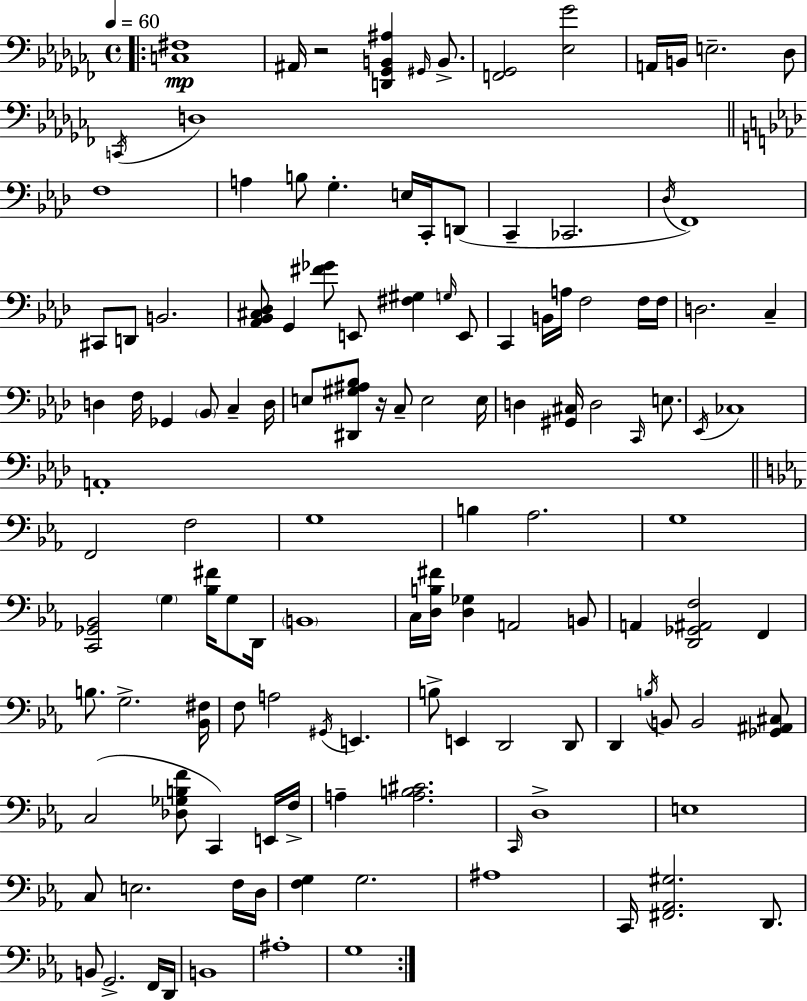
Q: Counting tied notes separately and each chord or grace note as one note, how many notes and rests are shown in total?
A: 126